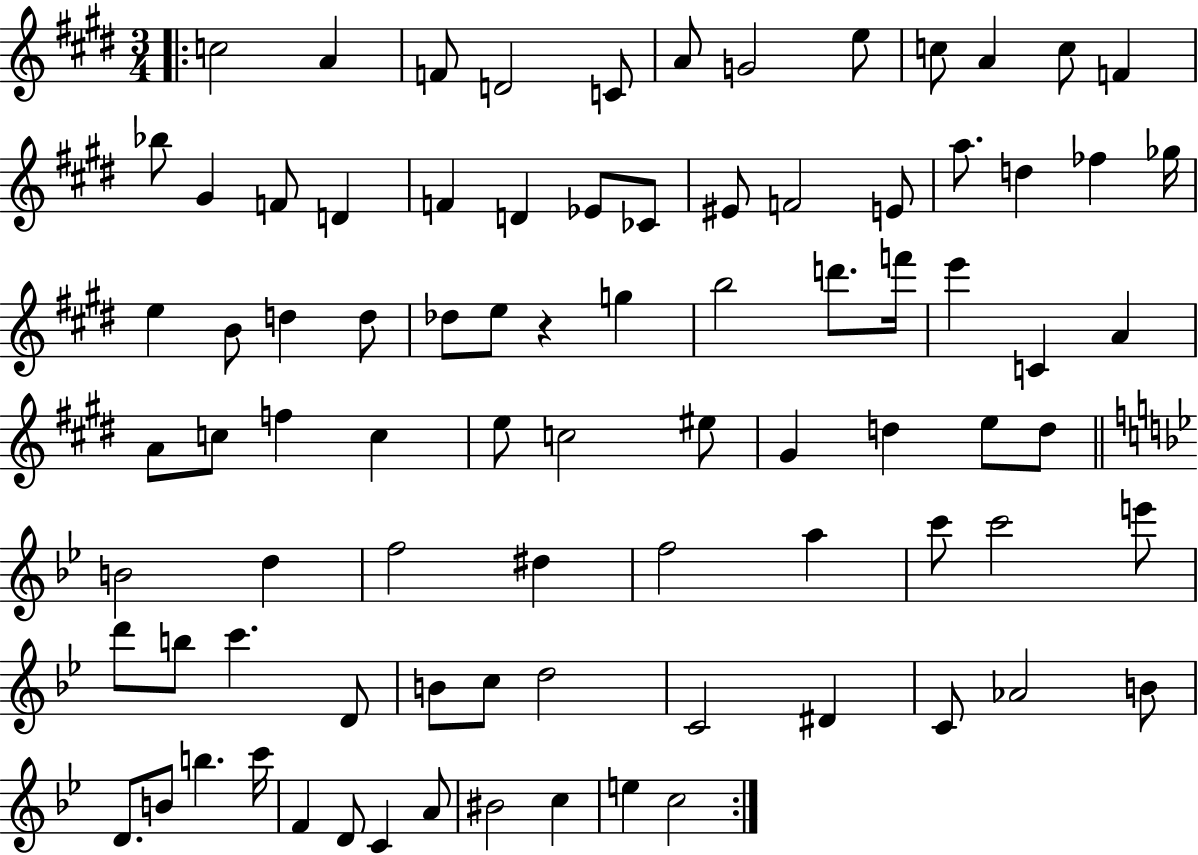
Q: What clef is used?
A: treble